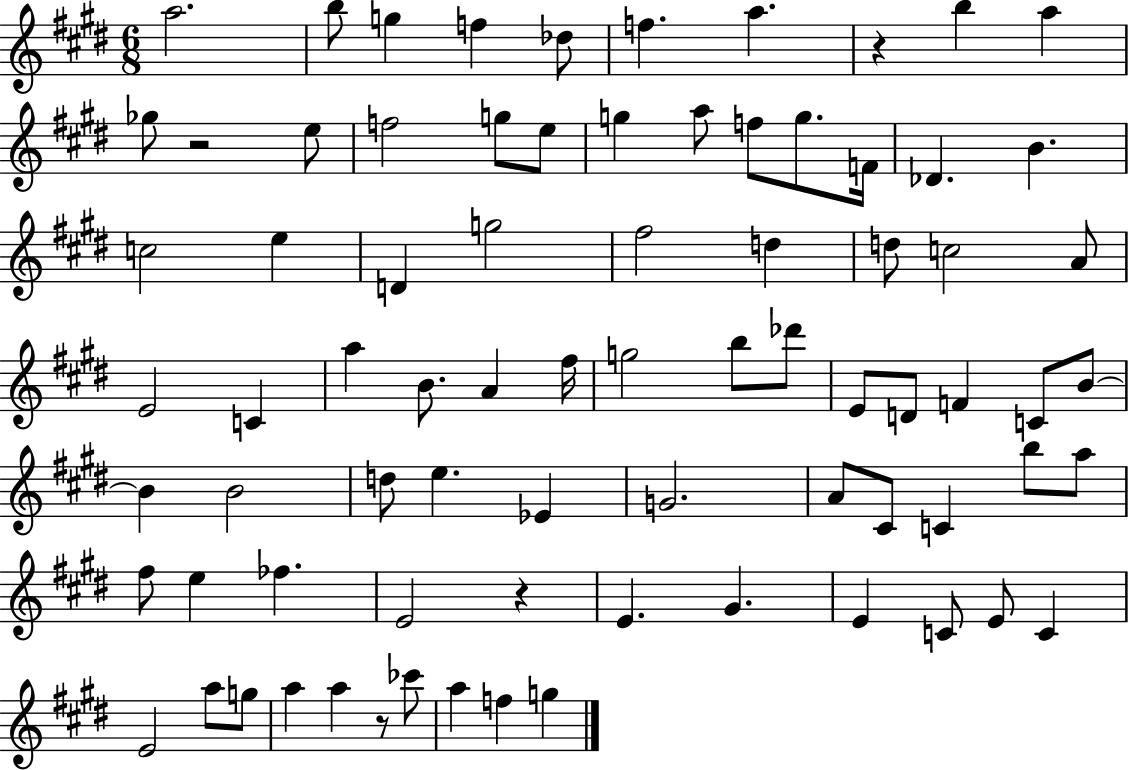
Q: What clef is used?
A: treble